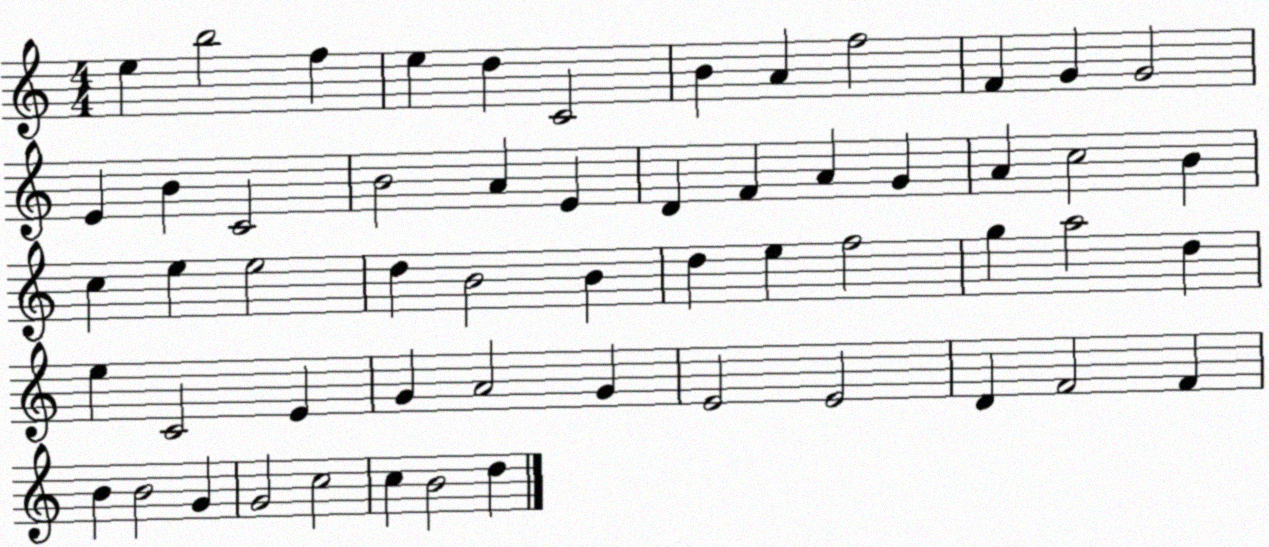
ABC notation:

X:1
T:
M:4/4
L:1/8
K:C
e2 b4 f2 | e2 d2 C4 | B2 A2 f4 | F2 G2 G4 |
E2 B2 C4 | B4 A2 E2 | D2 F2 A2 G2 | A2 c4 B2 |
c2 e2 e4 | d2 B4 B2 | d2 e2 f4 | g2 a4 d2 |
e2 C4 E2 | G2 A4 G2 | E4 E4 | D2 F4 F2 |
B2 B4 G2 | G4 c4 | c2 B4 d2 |]